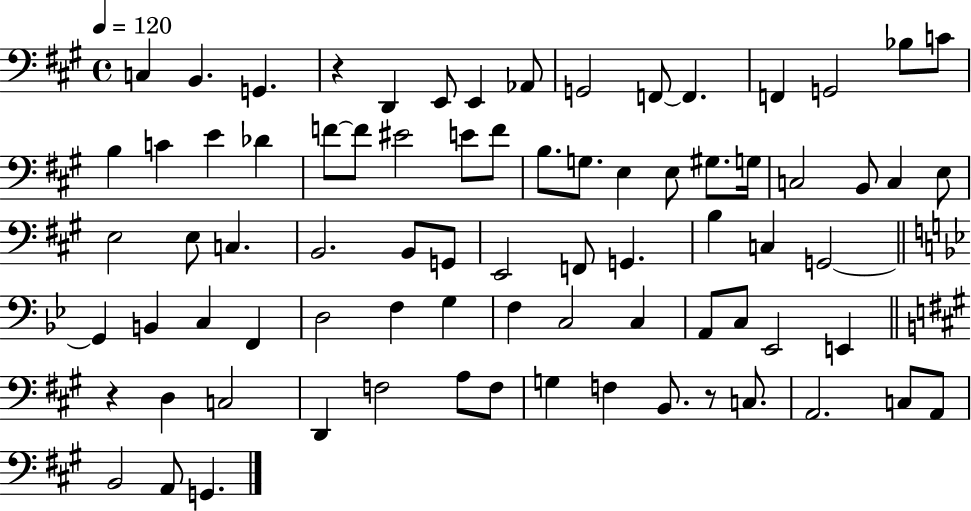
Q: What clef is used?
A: bass